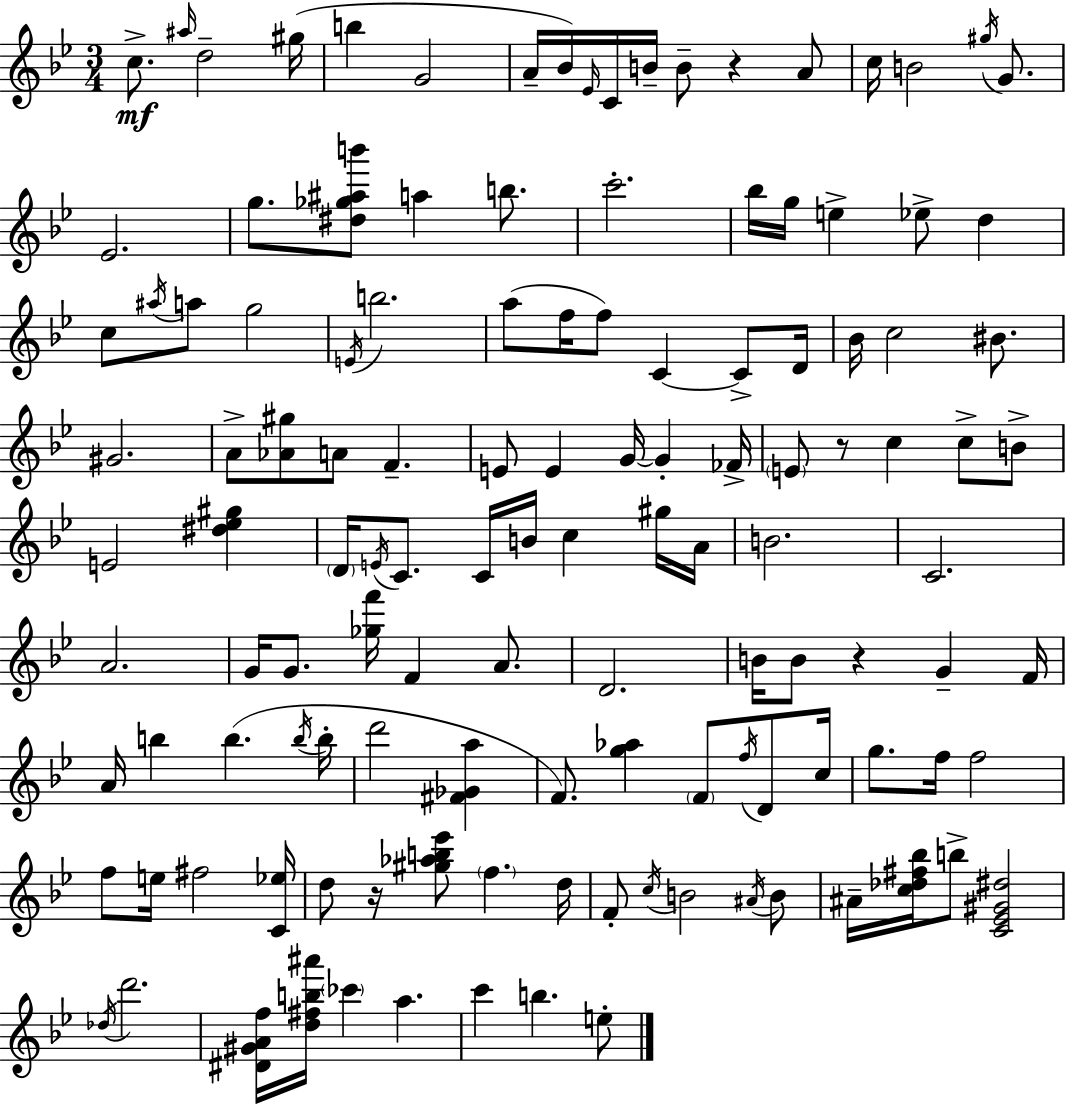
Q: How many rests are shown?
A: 4